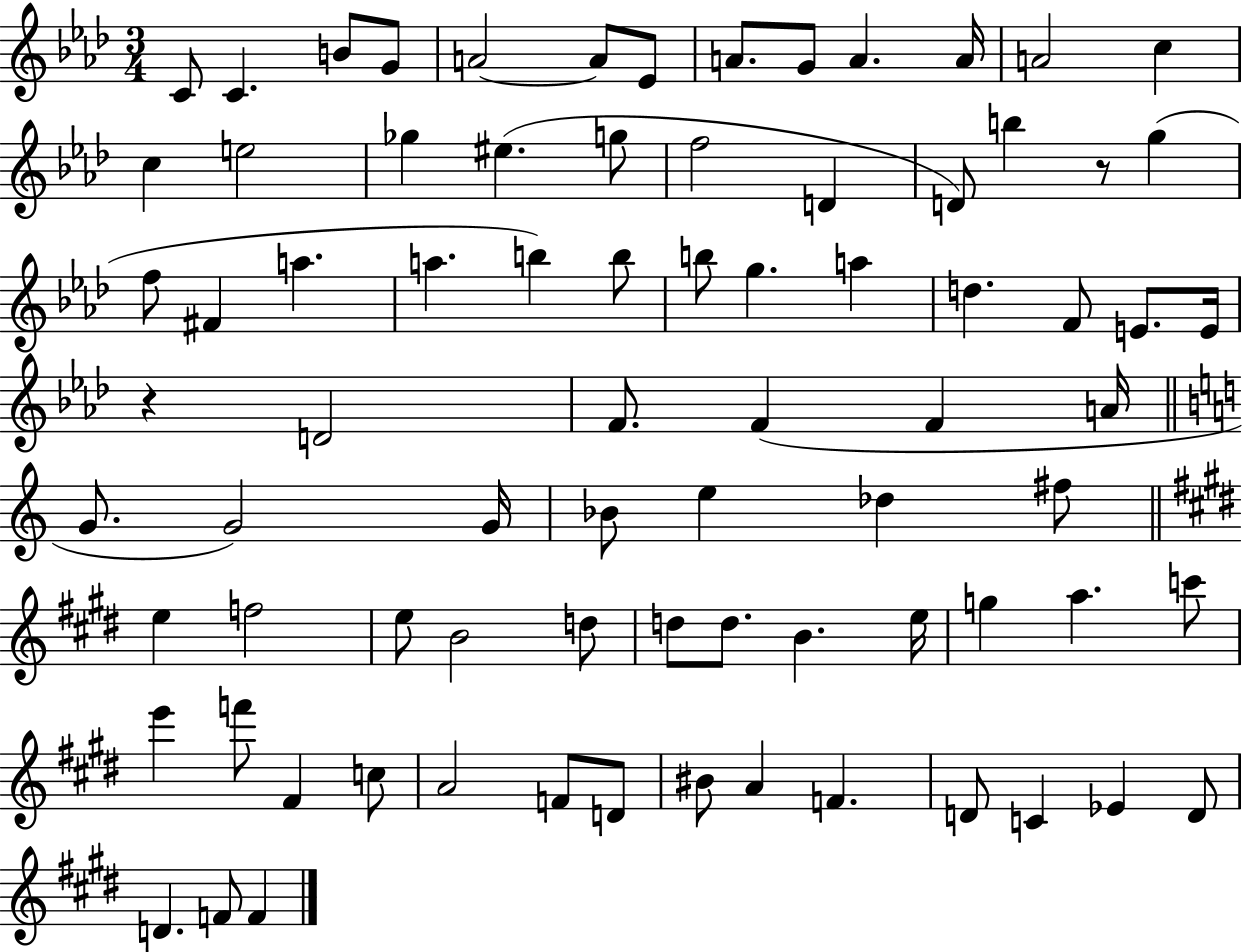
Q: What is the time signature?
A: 3/4